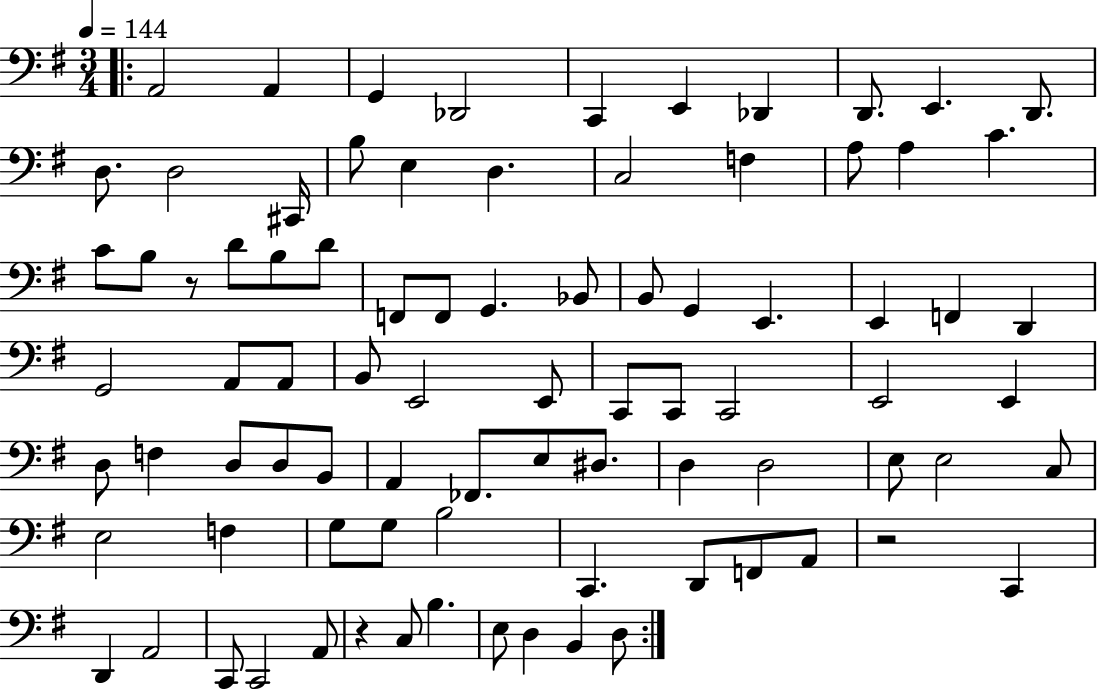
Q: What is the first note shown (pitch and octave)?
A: A2